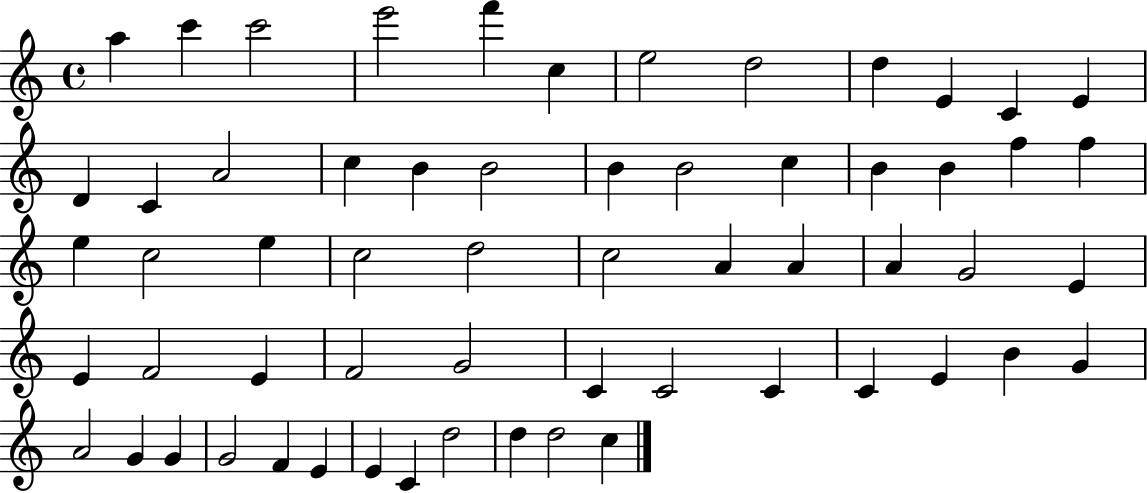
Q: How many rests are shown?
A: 0